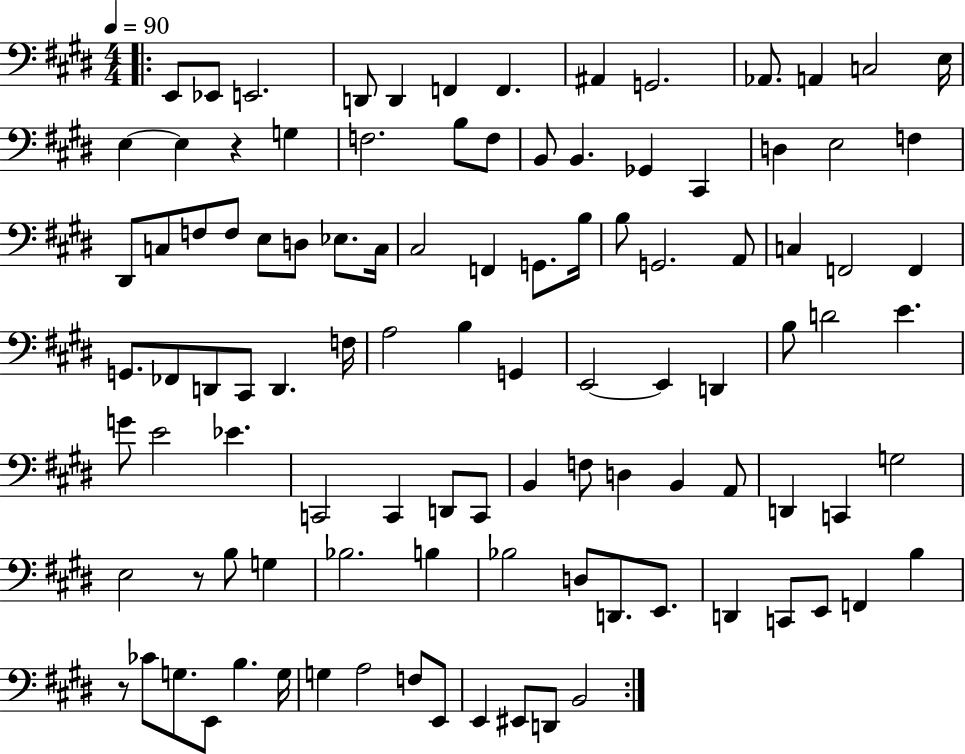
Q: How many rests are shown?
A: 3